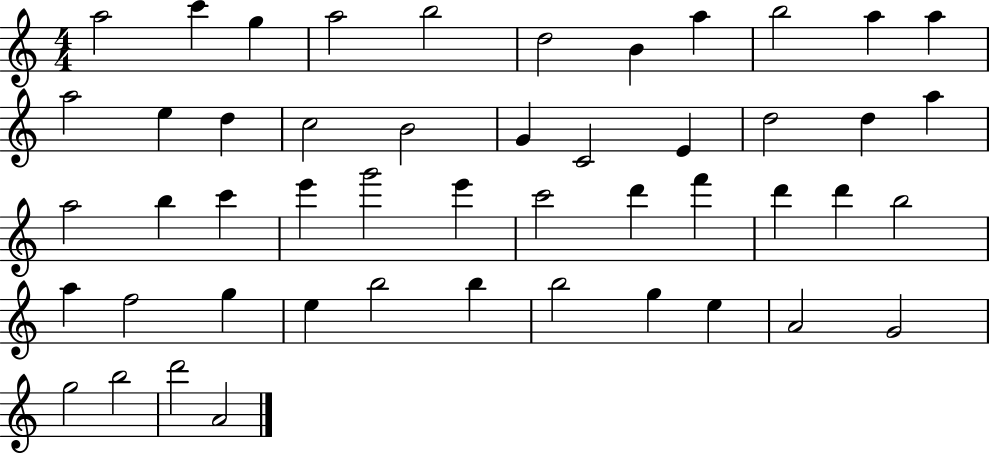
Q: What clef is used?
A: treble